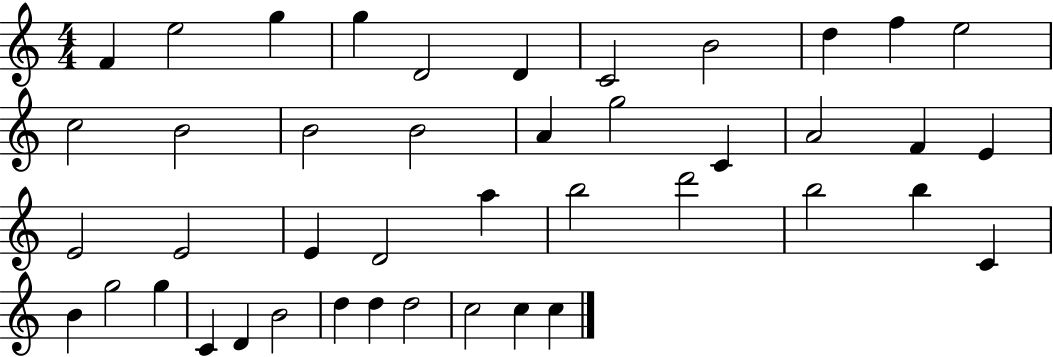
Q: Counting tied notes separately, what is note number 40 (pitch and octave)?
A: D5